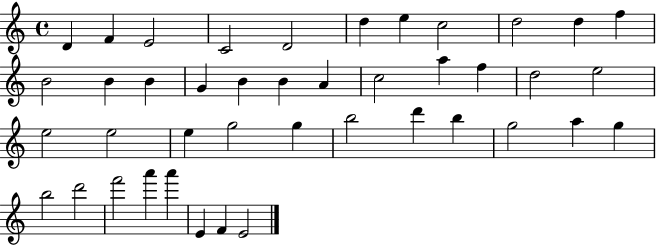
X:1
T:
M:C
L:1/8
K:C
D2 F2 E4 | C4 D4 | d2 e2 c4 | d4 d2 f2 |
B4 B2 B2 | G2 B2 B2 A2 | c4 a2 f2 | d4 e4 |
e4 e4 | e2 g4 g2 | b4 d'2 b2 | g4 a2 g2 |
b4 d'4 | f'4 a'2 a'2 | E2 F2 E4 |]